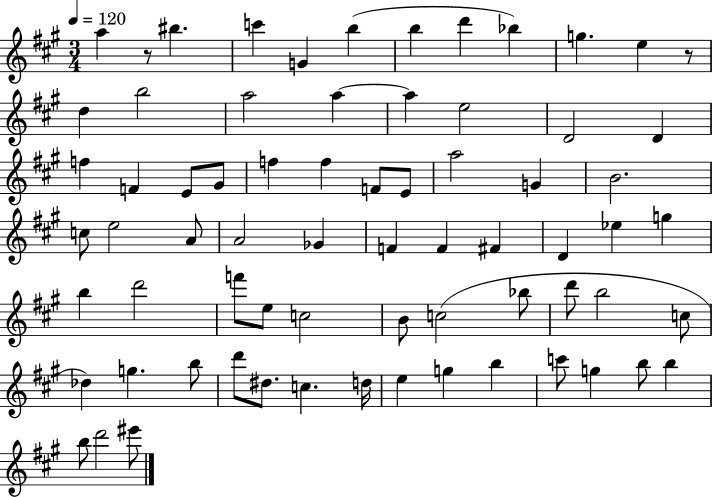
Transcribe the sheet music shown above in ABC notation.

X:1
T:
M:3/4
L:1/8
Q:1/4=120
K:A
a2 z ^b3 | =c'2 =G2 (b2 | b2 d'2 _b2) | =g3 e2 z |
d2 b4 | a4 a2- | a2 e4 | D4 D2 |
=f2 =F2 E G | =f2 =f2 =F E | a4 =G2 | B6 |
=c e4 A | A4 _G2 | =F2 =F2 ^F2 | D2 _e2 =g2 |
b2 d'4 | =f' e =c4 | B (=c4 _b | d' b4 =c |
_d2) =g3 b | d' ^d3/2 =c3 =d/2 | e2 =g2 b2 | =c' =g2 b b2 |
b d'4 ^e' |]